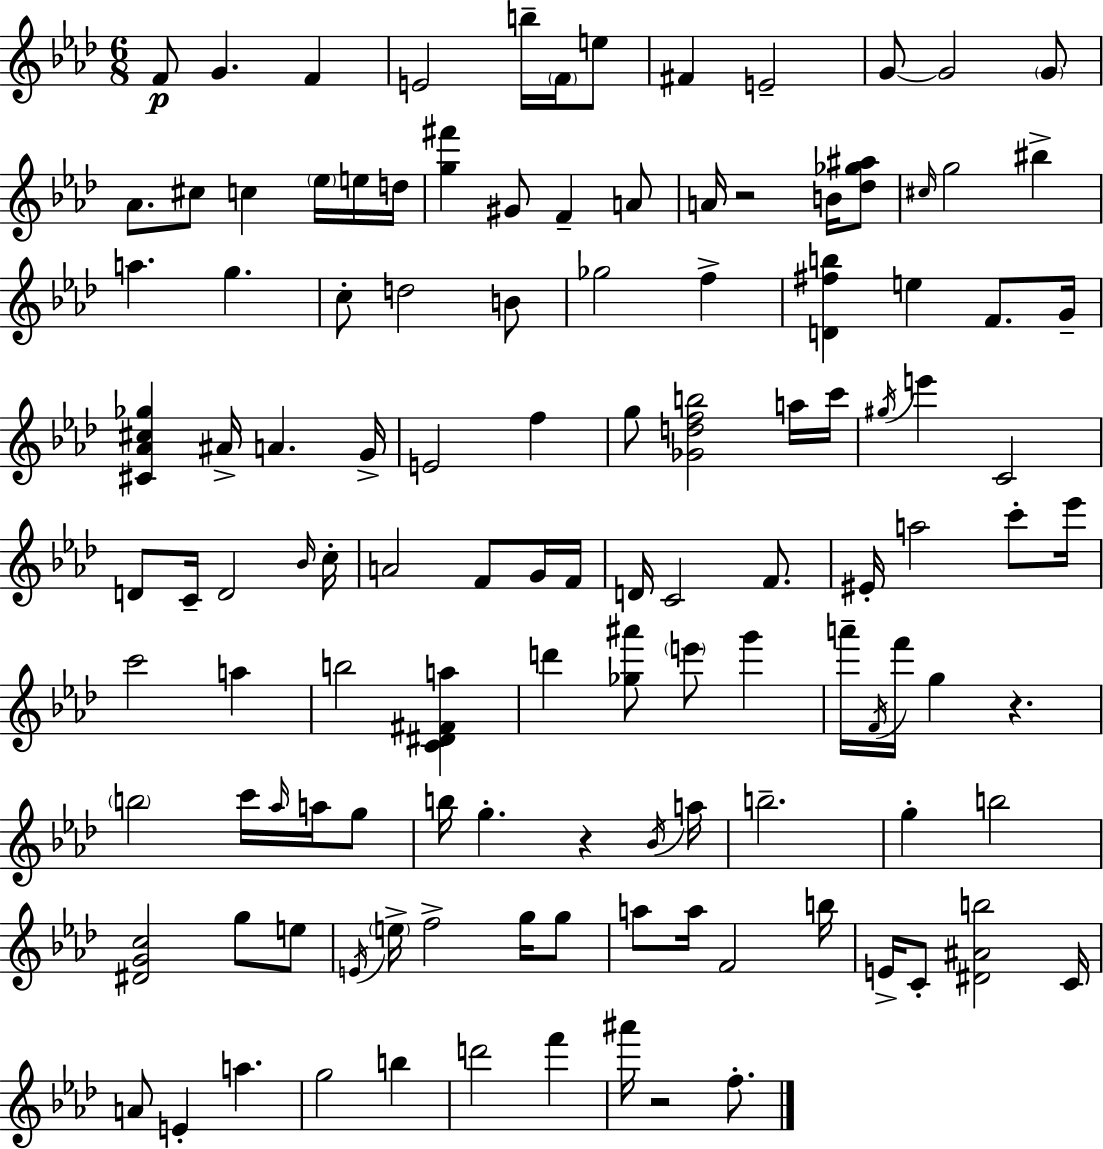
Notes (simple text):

F4/e G4/q. F4/q E4/h B5/s F4/s E5/e F#4/q E4/h G4/e G4/h G4/e Ab4/e. C#5/e C5/q Eb5/s E5/s D5/s [G5,F#6]/q G#4/e F4/q A4/e A4/s R/h B4/s [Db5,Gb5,A#5]/e {C#5/s} G5/h B#5/q A5/q. G5/q. C5/e D5/h B4/e Gb5/h F5/q [D4,F#5,B5]/q E5/q F4/e. G4/s [C#4,Ab4,C#5,Gb5]/q A#4/s A4/q. G4/s E4/h F5/q G5/e [Gb4,D5,F5,B5]/h A5/s C6/s {G#5/s} E6/q C4/h D4/e C4/s D4/h {Bb4/s} C5/s A4/h F4/e G4/s F4/s D4/s C4/h F4/e. E#4/s A5/h C6/e Eb6/s C6/h A5/q B5/h [C4,D#4,F#4,A5]/q D6/q [Gb5,A#6]/e E6/e G6/q A6/s {F4/s} F6/s G5/q R/q. B5/h C6/s {Ab5/s} A5/s G5/e B5/s G5/q. R/q {Bb4/s} A5/s B5/h. G5/q B5/h [D#4,G4,C5]/h G5/e E5/e {E4/s} E5/s F5/h G5/s G5/e A5/e A5/s F4/h B5/s E4/s C4/e [D#4,A#4,B5]/h C4/s A4/e E4/q A5/q. G5/h B5/q D6/h F6/q A#6/s R/h F5/e.